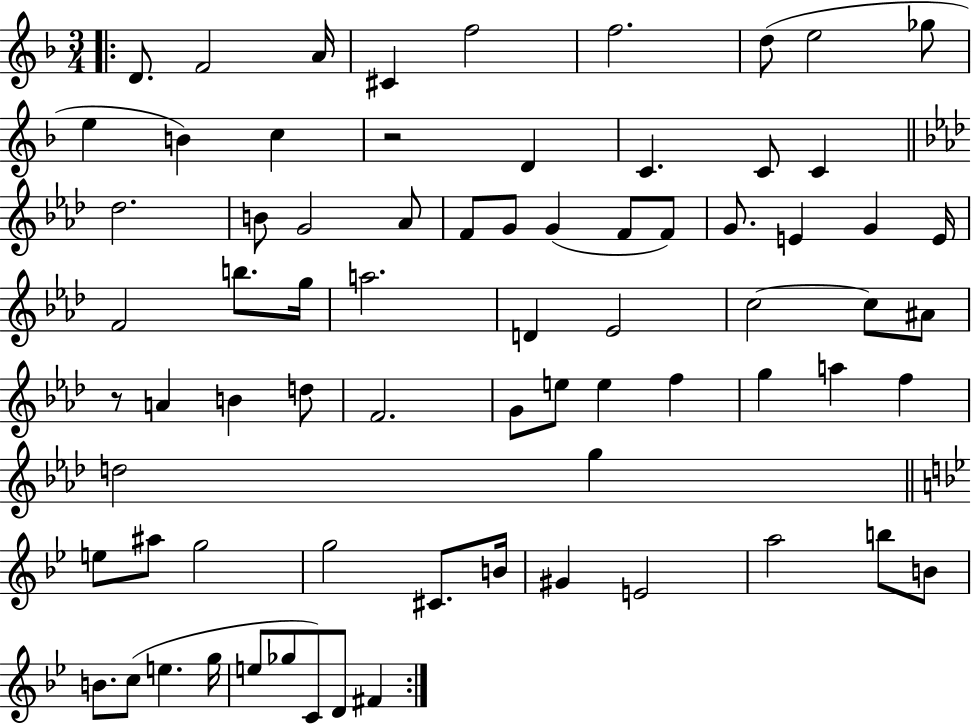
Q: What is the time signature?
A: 3/4